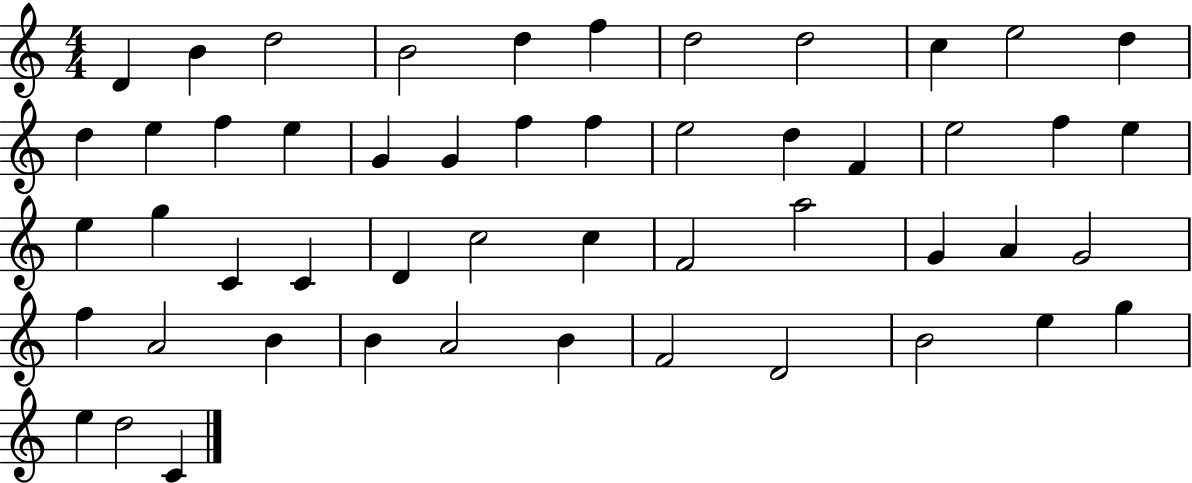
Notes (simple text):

D4/q B4/q D5/h B4/h D5/q F5/q D5/h D5/h C5/q E5/h D5/q D5/q E5/q F5/q E5/q G4/q G4/q F5/q F5/q E5/h D5/q F4/q E5/h F5/q E5/q E5/q G5/q C4/q C4/q D4/q C5/h C5/q F4/h A5/h G4/q A4/q G4/h F5/q A4/h B4/q B4/q A4/h B4/q F4/h D4/h B4/h E5/q G5/q E5/q D5/h C4/q